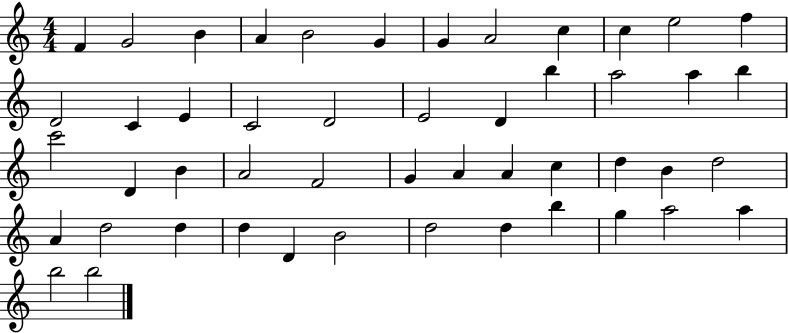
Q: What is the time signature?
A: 4/4